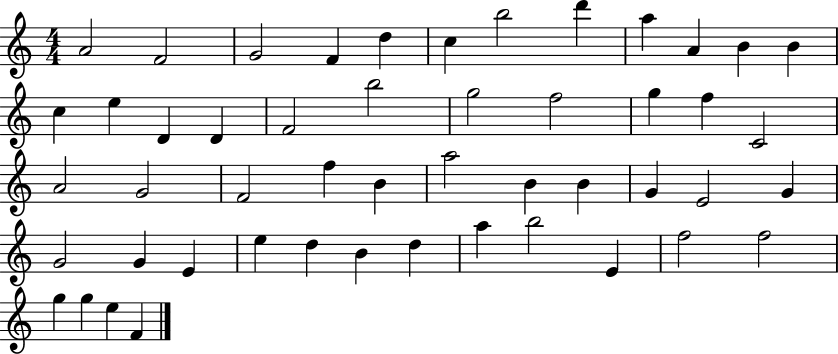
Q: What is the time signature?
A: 4/4